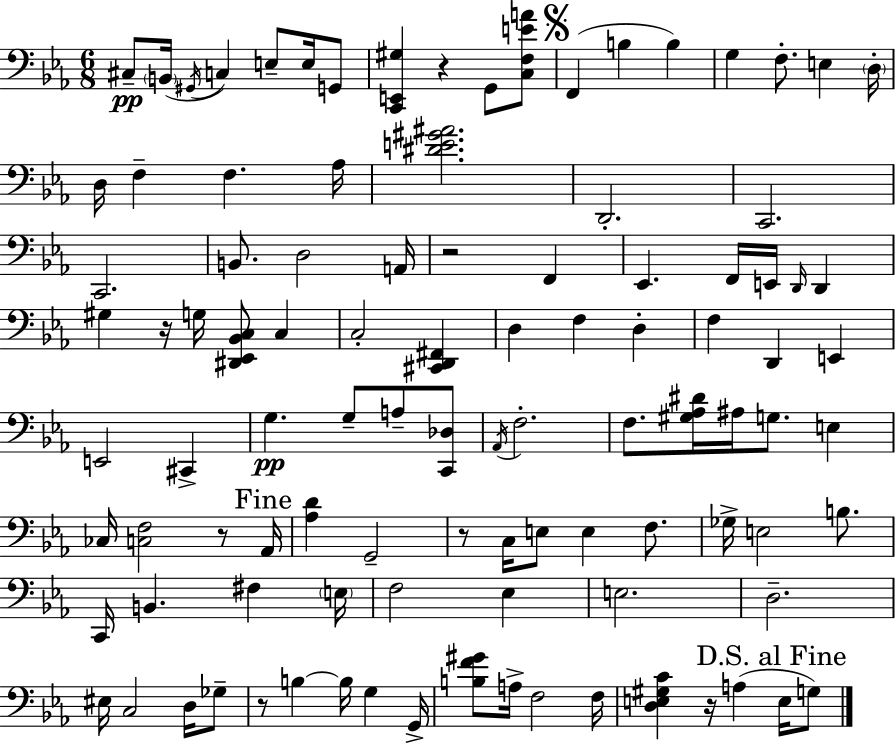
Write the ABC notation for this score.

X:1
T:
M:6/8
L:1/8
K:Eb clef=bass
!pp!!tenuto!^C, (=B,,/2 {/^G,,/2} =C,2) !tenuto!=E, =E,/2 =G,, | [C,,=E,,^G,]2 z2 =G,, [C,F,=E=A] !segno!| (F,,2 =B,2 =B,2) | G,2 .F,3/2 =E,2 .D,/2 |
D,/2 !tenuto!F,2 F,3 A,/2 | [^D=E^G^A]6 | .D,,6 | C,,6 |
C,,6 | =B,,3/2 D,4 =A,,/2 | z4 F,,2 | E,,3 F,,/2 =E,,/2 {D,,/2} D,,2 |
^G,2 z/2 =G,/2 [^D,,E,,B,,C,] C,2 | .C,4 [^C,,D,,^F,,]2 | D,2 F,2 .D,2 | F,2 D,,2 =E,,2 |
=E,,4 !accent!^C,,2 | !pp!G,3 !tenuto!G, !tenuto!=A, [C,,_D,] | {/A,,/2} .F,6 | F,3/2 [^G,A,^D]/2 ^A,/2 =G,3/2 =E,2 |
_C,/2 [=C,F,]4 z A,,/2 "^Fine"| [A,D]2 !tenuto!G,,4 | z C,/2 =E, =E,2 F,3/2 | !accent!_G,/2 =E,4 =B,3/2 |
C,,/2 =B,,3 ^F,2 =E,/2 | F,4 E,2 | =E,6 | !tenuto!D,6 |
^E,/2 C,4 D,/2 !tenuto!_G, | z =B,2- =B,/2 G,2 !accent!G,,/2 | [=B,F^G] !accent!=A,/2 F,4 F,/2 | [D,=E,^G,C]2 z/2 (=A,2 =E,/2 =G,) "^D.S. al Fine"|]